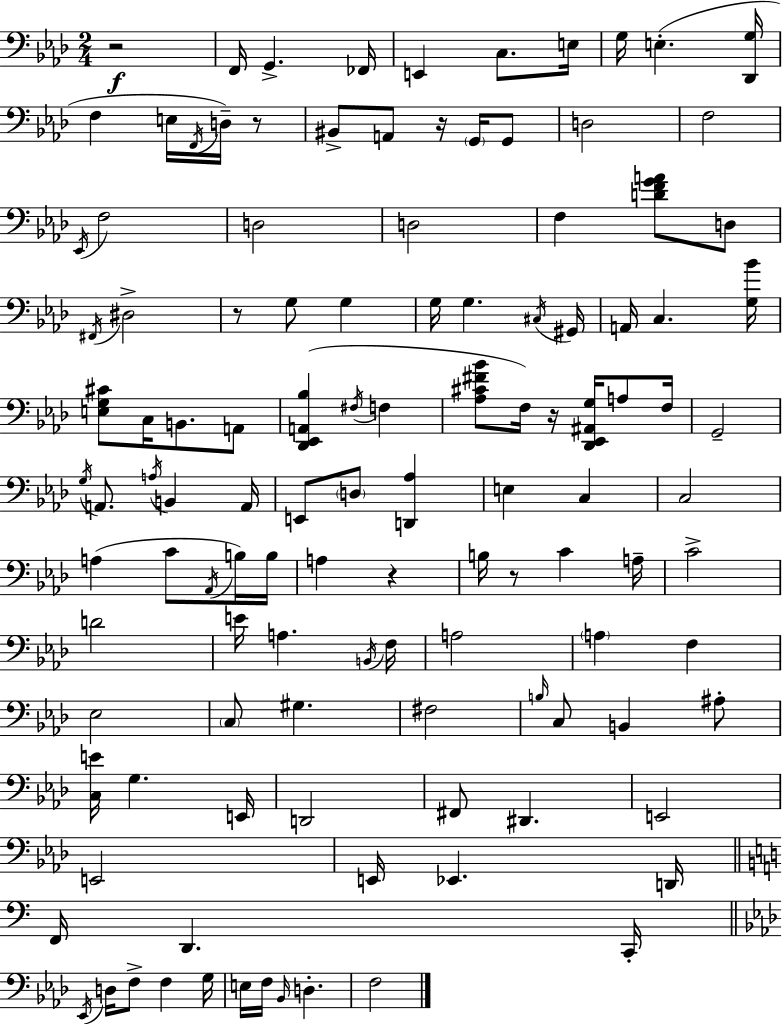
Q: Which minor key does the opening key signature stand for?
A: F minor